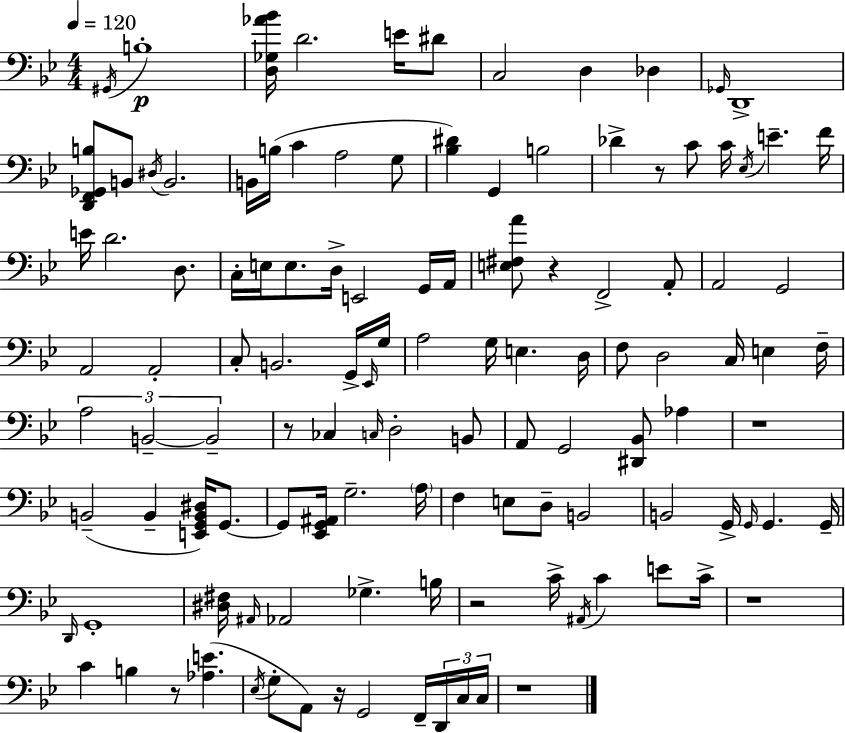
{G#2/s} B3/w [D3,Gb3,Ab4,Bb4]/s D4/h. E4/s D#4/e C3/h D3/q Db3/q {Gb2/s} D2/w [D2,F2,Gb2,B3]/e B2/e {D#3/s} B2/h. B2/s B3/s C4/q A3/h G3/e [Bb3,D#4]/q G2/q B3/h Db4/q R/e C4/e C4/s {Eb3/s} E4/q. F4/s E4/s D4/h. D3/e. C3/s E3/s E3/e. D3/s E2/h G2/s A2/s [E3,F#3,A4]/e R/q F2/h A2/e A2/h G2/h A2/h A2/h C3/e B2/h. G2/s {Eb2/s} G3/s A3/h G3/s E3/q. D3/s F3/e D3/h C3/s E3/q F3/s 3(A3/h B2/h B2/h) R/e Cb3/q {C3/s} D3/h B2/e A2/e G2/h [D#2,Bb2]/e Ab3/q R/w B2/h B2/q [E2,G2,B2,D#3]/s G2/e. G2/e [Eb2,G2,A#2]/s G3/h. A3/s F3/q E3/e D3/e B2/h B2/h G2/s {G2/s} G2/q. G2/s {D2/s} G2/w [D#3,F#3]/s {A#2/s} Ab2/h Gb3/q. B3/s R/h C4/s {A#2/s} C4/q E4/e C4/s R/w C4/q B3/q R/e [Ab3,E4]/q. {Eb3/s} G3/e A2/e R/s G2/h F2/s 3(D2/s C3/s C3/s) R/w